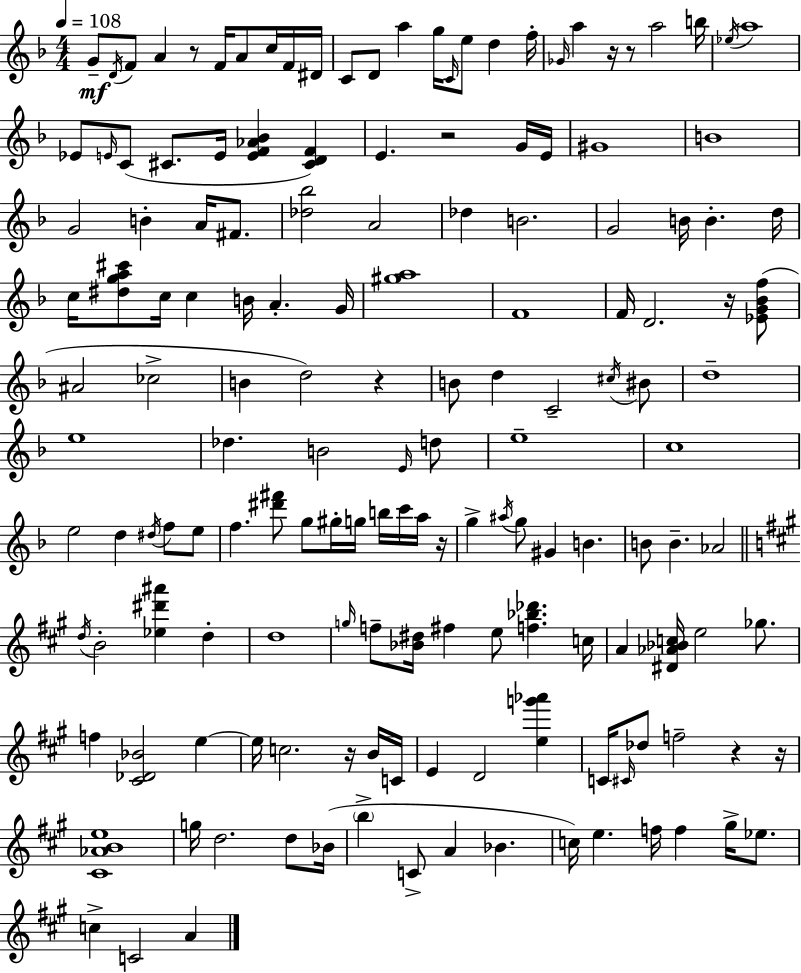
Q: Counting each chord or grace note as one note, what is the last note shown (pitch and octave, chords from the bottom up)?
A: A4